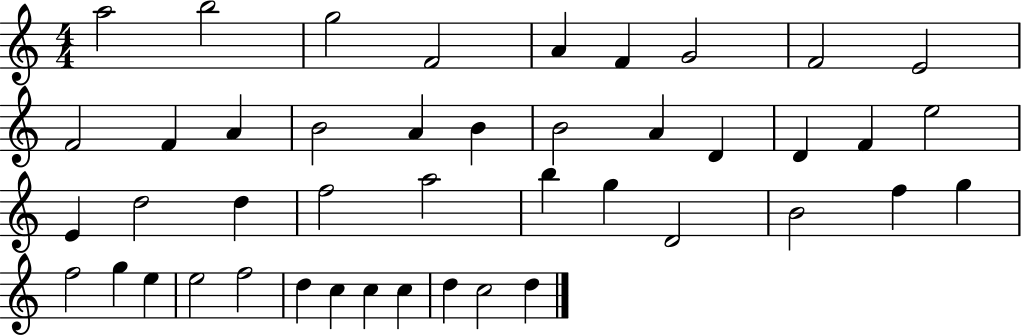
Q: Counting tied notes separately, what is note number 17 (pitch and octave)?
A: A4